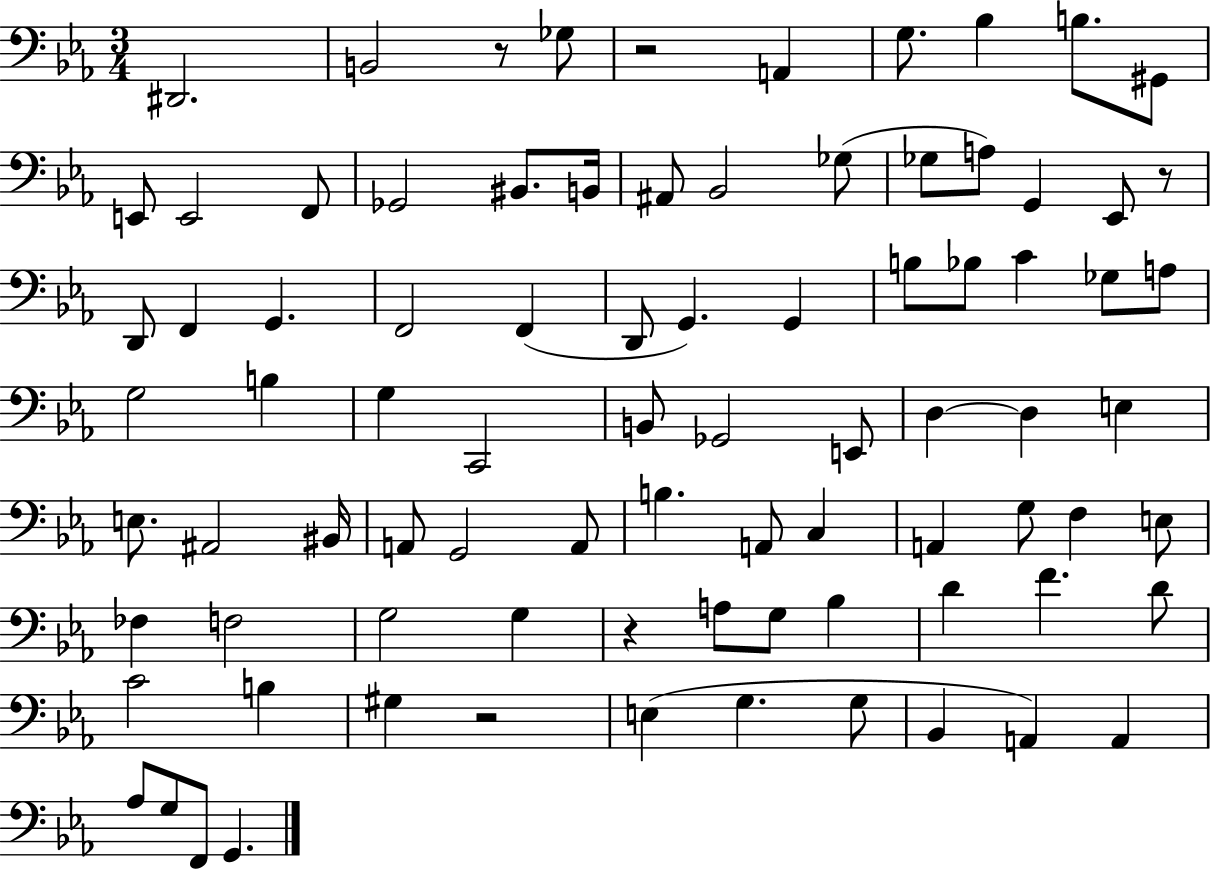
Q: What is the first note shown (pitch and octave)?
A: D#2